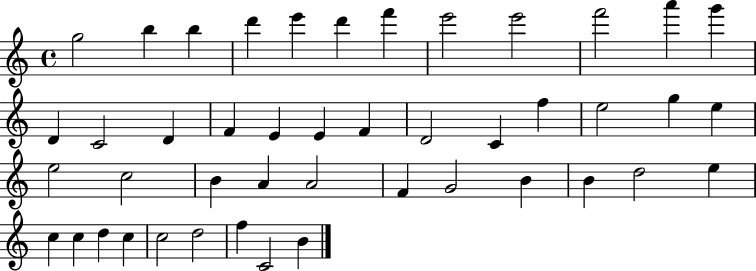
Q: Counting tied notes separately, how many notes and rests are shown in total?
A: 45